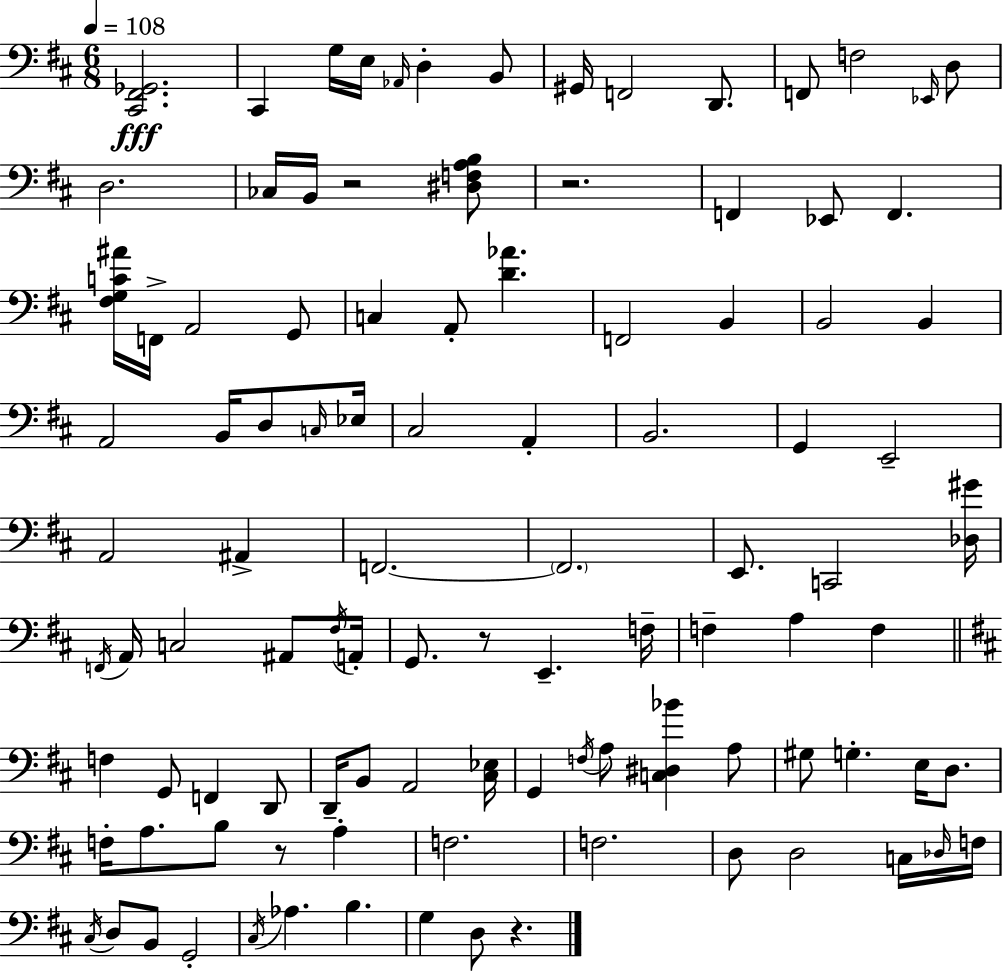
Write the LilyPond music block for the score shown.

{
  \clef bass
  \numericTimeSignature
  \time 6/8
  \key d \major
  \tempo 4 = 108
  <cis, fis, ges,>2.\fff | cis,4 g16 e16 \grace { aes,16 } d4-. b,8 | gis,16 f,2 d,8. | f,8 f2 \grace { ees,16 } d8 | \break d2. | ces16 b,16 r2 <dis f a b>8 | r2. | f,4 ees,8 f,4. | \break <fis g c' ais'>16 f,16-> a,2 g,8 | c4 a,8-. <d' aes'>4. | f,2 b,4 | b,2 b,4 | \break a,2 b,16 d8 \grace { c16 } ees16 | cis2 a,4-. | b,2. | g,4 e,2-- | \break a,2 ais,4-> | f,2.~ | \parenthesize f,2. | e,8. c,2 <des gis'>16 | \break \acciaccatura { f,16 } a,16 c2 ais,8 \acciaccatura { fis16 } a,16-. | g,8. r8 e,4.-- f16-- | f4-- a4 f4 | \bar "||" \break \key d \major f4 g,8 f,4 d,8 | d,16-- b,8 a,2 <cis ees>16 | g,4 \acciaccatura { f16 } a8 <c dis bes'>4 a8 | gis8 g4.-. e16 d8. | \break f16-. a8. b8 r8 a4-. | f2. | f2. | d8 d2 c16 \grace { des16 } f16 | \break \acciaccatura { cis16 } d8 b,8 g,2-. | \acciaccatura { cis16 } aes4. b4. | g4 d8 r4. | \bar "|."
}